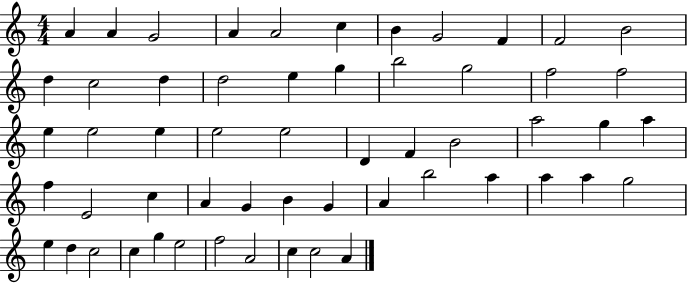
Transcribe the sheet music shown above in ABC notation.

X:1
T:
M:4/4
L:1/8
K:C
A2 A2 G4 | A2 A4 c2 | B2 G4 F2 | F4 B4 |
d2 c4 d2 | d4 e2 g2 | b4 g4 | f4 f4 |
e2 e4 e2 | e4 e4 | D2 F2 B4 | a4 g2 a2 |
f2 E4 c2 | A2 G2 B2 G2 | A2 b4 a2 | a2 a2 g4 |
e2 d2 c4 | c2 g2 e4 | f4 A4 | c2 c4 A2 |]